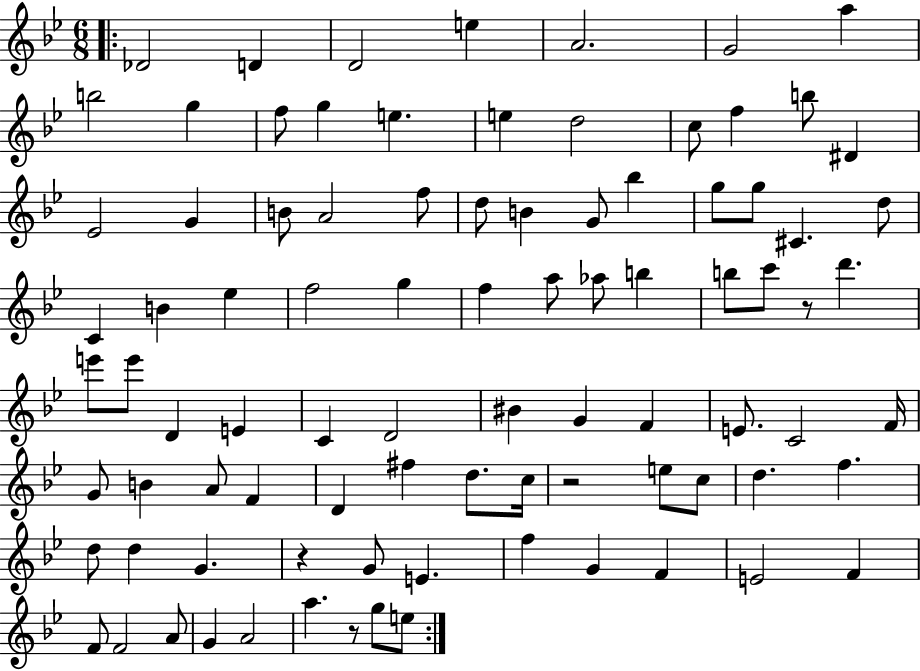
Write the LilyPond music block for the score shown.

{
  \clef treble
  \numericTimeSignature
  \time 6/8
  \key bes \major
  \repeat volta 2 { \bar ".|:" des'2 d'4 | d'2 e''4 | a'2. | g'2 a''4 | \break b''2 g''4 | f''8 g''4 e''4. | e''4 d''2 | c''8 f''4 b''8 dis'4 | \break ees'2 g'4 | b'8 a'2 f''8 | d''8 b'4 g'8 bes''4 | g''8 g''8 cis'4. d''8 | \break c'4 b'4 ees''4 | f''2 g''4 | f''4 a''8 aes''8 b''4 | b''8 c'''8 r8 d'''4. | \break e'''8 e'''8 d'4 e'4 | c'4 d'2 | bis'4 g'4 f'4 | e'8. c'2 f'16 | \break g'8 b'4 a'8 f'4 | d'4 fis''4 d''8. c''16 | r2 e''8 c''8 | d''4. f''4. | \break d''8 d''4 g'4. | r4 g'8 e'4. | f''4 g'4 f'4 | e'2 f'4 | \break f'8 f'2 a'8 | g'4 a'2 | a''4. r8 g''8 e''8 | }
}